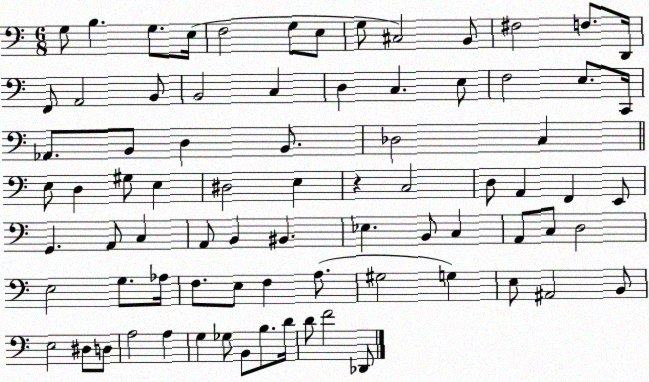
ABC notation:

X:1
T:
M:6/8
L:1/8
K:C clef=bass
G, B,3 G,3/2 (E,/2 | F,4 G, E, | G, ^C,4) B,, | ^F,4 =F,3/2 D,,/2 |
F,, A,,4 B,, | B,,4 C,2 | D,2 C,3 E, | F,4 E,3/2 C,,/2 |
_A,,3/2 B,, D,2 B,,3/2 | _D,4 C,2 ||
K:C clef=bass
E, D,2 ^G, E,2 | ^D,4 E,2 | z2 C,4 | D, A,,2 F,,2 E,, |
G,,3 A,, C,2 | A,, B,,2 ^B,,3 | _E,3 B,, C,2 | A,, C, D,4 |
E,4 G,3/2 _A,/2 | F,3/2 E, F,2 (A,3/2 | ^G,4 =G,2) | E, ^A,,4 B,, |
E,4 ^D, =D, | A,4 A,2 | G,2 _G, B,, B,3/2 D/2 | D F4 _D,, |]